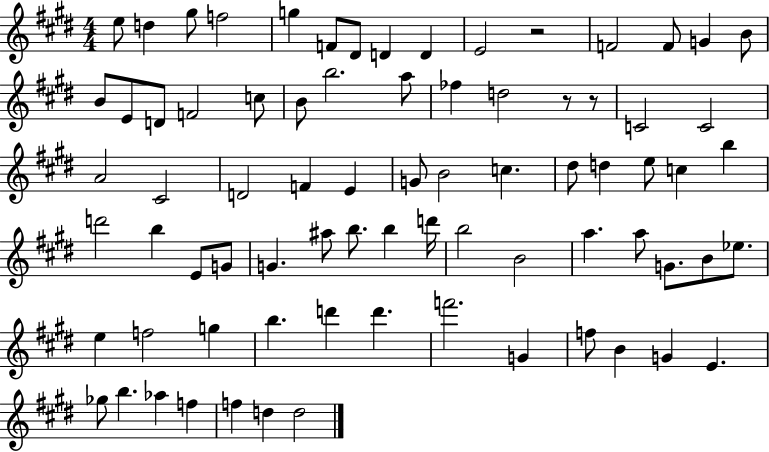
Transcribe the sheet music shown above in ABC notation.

X:1
T:
M:4/4
L:1/8
K:E
e =d2 g =f4 | =g2 =F D =D2 =D2 | E4 z4 | =F4 =F =G2 B |
B E =D =F4 =c | B b6 a | _f2 =d4 z z | =C4 =C4 |
A4 C4 | =D4 =F2 E2 | =G B4 =c3 | d =d2 e =c2 b2 |
=d'4 b2 E =G | =G3 ^a b3/2 b2 =d'/2 | b4 B4 | a3 a =G3/2 B _e3/2 |
e2 =f4 =g2 | b3 =d'2 =d'3 | =f'6 =G2 | =f B2 =G2 E3 |
_g b3 _a2 =f2 | =f2 =d2 =d4 |]